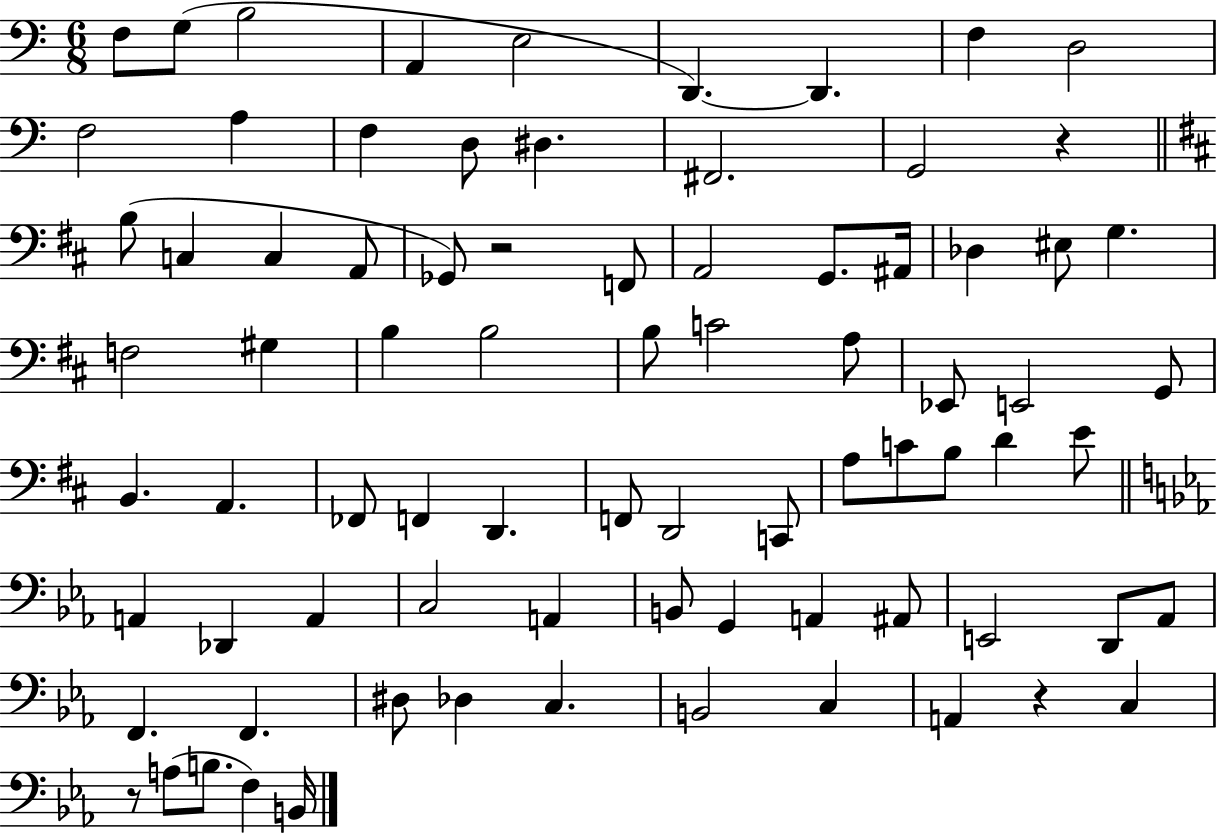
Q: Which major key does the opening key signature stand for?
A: C major